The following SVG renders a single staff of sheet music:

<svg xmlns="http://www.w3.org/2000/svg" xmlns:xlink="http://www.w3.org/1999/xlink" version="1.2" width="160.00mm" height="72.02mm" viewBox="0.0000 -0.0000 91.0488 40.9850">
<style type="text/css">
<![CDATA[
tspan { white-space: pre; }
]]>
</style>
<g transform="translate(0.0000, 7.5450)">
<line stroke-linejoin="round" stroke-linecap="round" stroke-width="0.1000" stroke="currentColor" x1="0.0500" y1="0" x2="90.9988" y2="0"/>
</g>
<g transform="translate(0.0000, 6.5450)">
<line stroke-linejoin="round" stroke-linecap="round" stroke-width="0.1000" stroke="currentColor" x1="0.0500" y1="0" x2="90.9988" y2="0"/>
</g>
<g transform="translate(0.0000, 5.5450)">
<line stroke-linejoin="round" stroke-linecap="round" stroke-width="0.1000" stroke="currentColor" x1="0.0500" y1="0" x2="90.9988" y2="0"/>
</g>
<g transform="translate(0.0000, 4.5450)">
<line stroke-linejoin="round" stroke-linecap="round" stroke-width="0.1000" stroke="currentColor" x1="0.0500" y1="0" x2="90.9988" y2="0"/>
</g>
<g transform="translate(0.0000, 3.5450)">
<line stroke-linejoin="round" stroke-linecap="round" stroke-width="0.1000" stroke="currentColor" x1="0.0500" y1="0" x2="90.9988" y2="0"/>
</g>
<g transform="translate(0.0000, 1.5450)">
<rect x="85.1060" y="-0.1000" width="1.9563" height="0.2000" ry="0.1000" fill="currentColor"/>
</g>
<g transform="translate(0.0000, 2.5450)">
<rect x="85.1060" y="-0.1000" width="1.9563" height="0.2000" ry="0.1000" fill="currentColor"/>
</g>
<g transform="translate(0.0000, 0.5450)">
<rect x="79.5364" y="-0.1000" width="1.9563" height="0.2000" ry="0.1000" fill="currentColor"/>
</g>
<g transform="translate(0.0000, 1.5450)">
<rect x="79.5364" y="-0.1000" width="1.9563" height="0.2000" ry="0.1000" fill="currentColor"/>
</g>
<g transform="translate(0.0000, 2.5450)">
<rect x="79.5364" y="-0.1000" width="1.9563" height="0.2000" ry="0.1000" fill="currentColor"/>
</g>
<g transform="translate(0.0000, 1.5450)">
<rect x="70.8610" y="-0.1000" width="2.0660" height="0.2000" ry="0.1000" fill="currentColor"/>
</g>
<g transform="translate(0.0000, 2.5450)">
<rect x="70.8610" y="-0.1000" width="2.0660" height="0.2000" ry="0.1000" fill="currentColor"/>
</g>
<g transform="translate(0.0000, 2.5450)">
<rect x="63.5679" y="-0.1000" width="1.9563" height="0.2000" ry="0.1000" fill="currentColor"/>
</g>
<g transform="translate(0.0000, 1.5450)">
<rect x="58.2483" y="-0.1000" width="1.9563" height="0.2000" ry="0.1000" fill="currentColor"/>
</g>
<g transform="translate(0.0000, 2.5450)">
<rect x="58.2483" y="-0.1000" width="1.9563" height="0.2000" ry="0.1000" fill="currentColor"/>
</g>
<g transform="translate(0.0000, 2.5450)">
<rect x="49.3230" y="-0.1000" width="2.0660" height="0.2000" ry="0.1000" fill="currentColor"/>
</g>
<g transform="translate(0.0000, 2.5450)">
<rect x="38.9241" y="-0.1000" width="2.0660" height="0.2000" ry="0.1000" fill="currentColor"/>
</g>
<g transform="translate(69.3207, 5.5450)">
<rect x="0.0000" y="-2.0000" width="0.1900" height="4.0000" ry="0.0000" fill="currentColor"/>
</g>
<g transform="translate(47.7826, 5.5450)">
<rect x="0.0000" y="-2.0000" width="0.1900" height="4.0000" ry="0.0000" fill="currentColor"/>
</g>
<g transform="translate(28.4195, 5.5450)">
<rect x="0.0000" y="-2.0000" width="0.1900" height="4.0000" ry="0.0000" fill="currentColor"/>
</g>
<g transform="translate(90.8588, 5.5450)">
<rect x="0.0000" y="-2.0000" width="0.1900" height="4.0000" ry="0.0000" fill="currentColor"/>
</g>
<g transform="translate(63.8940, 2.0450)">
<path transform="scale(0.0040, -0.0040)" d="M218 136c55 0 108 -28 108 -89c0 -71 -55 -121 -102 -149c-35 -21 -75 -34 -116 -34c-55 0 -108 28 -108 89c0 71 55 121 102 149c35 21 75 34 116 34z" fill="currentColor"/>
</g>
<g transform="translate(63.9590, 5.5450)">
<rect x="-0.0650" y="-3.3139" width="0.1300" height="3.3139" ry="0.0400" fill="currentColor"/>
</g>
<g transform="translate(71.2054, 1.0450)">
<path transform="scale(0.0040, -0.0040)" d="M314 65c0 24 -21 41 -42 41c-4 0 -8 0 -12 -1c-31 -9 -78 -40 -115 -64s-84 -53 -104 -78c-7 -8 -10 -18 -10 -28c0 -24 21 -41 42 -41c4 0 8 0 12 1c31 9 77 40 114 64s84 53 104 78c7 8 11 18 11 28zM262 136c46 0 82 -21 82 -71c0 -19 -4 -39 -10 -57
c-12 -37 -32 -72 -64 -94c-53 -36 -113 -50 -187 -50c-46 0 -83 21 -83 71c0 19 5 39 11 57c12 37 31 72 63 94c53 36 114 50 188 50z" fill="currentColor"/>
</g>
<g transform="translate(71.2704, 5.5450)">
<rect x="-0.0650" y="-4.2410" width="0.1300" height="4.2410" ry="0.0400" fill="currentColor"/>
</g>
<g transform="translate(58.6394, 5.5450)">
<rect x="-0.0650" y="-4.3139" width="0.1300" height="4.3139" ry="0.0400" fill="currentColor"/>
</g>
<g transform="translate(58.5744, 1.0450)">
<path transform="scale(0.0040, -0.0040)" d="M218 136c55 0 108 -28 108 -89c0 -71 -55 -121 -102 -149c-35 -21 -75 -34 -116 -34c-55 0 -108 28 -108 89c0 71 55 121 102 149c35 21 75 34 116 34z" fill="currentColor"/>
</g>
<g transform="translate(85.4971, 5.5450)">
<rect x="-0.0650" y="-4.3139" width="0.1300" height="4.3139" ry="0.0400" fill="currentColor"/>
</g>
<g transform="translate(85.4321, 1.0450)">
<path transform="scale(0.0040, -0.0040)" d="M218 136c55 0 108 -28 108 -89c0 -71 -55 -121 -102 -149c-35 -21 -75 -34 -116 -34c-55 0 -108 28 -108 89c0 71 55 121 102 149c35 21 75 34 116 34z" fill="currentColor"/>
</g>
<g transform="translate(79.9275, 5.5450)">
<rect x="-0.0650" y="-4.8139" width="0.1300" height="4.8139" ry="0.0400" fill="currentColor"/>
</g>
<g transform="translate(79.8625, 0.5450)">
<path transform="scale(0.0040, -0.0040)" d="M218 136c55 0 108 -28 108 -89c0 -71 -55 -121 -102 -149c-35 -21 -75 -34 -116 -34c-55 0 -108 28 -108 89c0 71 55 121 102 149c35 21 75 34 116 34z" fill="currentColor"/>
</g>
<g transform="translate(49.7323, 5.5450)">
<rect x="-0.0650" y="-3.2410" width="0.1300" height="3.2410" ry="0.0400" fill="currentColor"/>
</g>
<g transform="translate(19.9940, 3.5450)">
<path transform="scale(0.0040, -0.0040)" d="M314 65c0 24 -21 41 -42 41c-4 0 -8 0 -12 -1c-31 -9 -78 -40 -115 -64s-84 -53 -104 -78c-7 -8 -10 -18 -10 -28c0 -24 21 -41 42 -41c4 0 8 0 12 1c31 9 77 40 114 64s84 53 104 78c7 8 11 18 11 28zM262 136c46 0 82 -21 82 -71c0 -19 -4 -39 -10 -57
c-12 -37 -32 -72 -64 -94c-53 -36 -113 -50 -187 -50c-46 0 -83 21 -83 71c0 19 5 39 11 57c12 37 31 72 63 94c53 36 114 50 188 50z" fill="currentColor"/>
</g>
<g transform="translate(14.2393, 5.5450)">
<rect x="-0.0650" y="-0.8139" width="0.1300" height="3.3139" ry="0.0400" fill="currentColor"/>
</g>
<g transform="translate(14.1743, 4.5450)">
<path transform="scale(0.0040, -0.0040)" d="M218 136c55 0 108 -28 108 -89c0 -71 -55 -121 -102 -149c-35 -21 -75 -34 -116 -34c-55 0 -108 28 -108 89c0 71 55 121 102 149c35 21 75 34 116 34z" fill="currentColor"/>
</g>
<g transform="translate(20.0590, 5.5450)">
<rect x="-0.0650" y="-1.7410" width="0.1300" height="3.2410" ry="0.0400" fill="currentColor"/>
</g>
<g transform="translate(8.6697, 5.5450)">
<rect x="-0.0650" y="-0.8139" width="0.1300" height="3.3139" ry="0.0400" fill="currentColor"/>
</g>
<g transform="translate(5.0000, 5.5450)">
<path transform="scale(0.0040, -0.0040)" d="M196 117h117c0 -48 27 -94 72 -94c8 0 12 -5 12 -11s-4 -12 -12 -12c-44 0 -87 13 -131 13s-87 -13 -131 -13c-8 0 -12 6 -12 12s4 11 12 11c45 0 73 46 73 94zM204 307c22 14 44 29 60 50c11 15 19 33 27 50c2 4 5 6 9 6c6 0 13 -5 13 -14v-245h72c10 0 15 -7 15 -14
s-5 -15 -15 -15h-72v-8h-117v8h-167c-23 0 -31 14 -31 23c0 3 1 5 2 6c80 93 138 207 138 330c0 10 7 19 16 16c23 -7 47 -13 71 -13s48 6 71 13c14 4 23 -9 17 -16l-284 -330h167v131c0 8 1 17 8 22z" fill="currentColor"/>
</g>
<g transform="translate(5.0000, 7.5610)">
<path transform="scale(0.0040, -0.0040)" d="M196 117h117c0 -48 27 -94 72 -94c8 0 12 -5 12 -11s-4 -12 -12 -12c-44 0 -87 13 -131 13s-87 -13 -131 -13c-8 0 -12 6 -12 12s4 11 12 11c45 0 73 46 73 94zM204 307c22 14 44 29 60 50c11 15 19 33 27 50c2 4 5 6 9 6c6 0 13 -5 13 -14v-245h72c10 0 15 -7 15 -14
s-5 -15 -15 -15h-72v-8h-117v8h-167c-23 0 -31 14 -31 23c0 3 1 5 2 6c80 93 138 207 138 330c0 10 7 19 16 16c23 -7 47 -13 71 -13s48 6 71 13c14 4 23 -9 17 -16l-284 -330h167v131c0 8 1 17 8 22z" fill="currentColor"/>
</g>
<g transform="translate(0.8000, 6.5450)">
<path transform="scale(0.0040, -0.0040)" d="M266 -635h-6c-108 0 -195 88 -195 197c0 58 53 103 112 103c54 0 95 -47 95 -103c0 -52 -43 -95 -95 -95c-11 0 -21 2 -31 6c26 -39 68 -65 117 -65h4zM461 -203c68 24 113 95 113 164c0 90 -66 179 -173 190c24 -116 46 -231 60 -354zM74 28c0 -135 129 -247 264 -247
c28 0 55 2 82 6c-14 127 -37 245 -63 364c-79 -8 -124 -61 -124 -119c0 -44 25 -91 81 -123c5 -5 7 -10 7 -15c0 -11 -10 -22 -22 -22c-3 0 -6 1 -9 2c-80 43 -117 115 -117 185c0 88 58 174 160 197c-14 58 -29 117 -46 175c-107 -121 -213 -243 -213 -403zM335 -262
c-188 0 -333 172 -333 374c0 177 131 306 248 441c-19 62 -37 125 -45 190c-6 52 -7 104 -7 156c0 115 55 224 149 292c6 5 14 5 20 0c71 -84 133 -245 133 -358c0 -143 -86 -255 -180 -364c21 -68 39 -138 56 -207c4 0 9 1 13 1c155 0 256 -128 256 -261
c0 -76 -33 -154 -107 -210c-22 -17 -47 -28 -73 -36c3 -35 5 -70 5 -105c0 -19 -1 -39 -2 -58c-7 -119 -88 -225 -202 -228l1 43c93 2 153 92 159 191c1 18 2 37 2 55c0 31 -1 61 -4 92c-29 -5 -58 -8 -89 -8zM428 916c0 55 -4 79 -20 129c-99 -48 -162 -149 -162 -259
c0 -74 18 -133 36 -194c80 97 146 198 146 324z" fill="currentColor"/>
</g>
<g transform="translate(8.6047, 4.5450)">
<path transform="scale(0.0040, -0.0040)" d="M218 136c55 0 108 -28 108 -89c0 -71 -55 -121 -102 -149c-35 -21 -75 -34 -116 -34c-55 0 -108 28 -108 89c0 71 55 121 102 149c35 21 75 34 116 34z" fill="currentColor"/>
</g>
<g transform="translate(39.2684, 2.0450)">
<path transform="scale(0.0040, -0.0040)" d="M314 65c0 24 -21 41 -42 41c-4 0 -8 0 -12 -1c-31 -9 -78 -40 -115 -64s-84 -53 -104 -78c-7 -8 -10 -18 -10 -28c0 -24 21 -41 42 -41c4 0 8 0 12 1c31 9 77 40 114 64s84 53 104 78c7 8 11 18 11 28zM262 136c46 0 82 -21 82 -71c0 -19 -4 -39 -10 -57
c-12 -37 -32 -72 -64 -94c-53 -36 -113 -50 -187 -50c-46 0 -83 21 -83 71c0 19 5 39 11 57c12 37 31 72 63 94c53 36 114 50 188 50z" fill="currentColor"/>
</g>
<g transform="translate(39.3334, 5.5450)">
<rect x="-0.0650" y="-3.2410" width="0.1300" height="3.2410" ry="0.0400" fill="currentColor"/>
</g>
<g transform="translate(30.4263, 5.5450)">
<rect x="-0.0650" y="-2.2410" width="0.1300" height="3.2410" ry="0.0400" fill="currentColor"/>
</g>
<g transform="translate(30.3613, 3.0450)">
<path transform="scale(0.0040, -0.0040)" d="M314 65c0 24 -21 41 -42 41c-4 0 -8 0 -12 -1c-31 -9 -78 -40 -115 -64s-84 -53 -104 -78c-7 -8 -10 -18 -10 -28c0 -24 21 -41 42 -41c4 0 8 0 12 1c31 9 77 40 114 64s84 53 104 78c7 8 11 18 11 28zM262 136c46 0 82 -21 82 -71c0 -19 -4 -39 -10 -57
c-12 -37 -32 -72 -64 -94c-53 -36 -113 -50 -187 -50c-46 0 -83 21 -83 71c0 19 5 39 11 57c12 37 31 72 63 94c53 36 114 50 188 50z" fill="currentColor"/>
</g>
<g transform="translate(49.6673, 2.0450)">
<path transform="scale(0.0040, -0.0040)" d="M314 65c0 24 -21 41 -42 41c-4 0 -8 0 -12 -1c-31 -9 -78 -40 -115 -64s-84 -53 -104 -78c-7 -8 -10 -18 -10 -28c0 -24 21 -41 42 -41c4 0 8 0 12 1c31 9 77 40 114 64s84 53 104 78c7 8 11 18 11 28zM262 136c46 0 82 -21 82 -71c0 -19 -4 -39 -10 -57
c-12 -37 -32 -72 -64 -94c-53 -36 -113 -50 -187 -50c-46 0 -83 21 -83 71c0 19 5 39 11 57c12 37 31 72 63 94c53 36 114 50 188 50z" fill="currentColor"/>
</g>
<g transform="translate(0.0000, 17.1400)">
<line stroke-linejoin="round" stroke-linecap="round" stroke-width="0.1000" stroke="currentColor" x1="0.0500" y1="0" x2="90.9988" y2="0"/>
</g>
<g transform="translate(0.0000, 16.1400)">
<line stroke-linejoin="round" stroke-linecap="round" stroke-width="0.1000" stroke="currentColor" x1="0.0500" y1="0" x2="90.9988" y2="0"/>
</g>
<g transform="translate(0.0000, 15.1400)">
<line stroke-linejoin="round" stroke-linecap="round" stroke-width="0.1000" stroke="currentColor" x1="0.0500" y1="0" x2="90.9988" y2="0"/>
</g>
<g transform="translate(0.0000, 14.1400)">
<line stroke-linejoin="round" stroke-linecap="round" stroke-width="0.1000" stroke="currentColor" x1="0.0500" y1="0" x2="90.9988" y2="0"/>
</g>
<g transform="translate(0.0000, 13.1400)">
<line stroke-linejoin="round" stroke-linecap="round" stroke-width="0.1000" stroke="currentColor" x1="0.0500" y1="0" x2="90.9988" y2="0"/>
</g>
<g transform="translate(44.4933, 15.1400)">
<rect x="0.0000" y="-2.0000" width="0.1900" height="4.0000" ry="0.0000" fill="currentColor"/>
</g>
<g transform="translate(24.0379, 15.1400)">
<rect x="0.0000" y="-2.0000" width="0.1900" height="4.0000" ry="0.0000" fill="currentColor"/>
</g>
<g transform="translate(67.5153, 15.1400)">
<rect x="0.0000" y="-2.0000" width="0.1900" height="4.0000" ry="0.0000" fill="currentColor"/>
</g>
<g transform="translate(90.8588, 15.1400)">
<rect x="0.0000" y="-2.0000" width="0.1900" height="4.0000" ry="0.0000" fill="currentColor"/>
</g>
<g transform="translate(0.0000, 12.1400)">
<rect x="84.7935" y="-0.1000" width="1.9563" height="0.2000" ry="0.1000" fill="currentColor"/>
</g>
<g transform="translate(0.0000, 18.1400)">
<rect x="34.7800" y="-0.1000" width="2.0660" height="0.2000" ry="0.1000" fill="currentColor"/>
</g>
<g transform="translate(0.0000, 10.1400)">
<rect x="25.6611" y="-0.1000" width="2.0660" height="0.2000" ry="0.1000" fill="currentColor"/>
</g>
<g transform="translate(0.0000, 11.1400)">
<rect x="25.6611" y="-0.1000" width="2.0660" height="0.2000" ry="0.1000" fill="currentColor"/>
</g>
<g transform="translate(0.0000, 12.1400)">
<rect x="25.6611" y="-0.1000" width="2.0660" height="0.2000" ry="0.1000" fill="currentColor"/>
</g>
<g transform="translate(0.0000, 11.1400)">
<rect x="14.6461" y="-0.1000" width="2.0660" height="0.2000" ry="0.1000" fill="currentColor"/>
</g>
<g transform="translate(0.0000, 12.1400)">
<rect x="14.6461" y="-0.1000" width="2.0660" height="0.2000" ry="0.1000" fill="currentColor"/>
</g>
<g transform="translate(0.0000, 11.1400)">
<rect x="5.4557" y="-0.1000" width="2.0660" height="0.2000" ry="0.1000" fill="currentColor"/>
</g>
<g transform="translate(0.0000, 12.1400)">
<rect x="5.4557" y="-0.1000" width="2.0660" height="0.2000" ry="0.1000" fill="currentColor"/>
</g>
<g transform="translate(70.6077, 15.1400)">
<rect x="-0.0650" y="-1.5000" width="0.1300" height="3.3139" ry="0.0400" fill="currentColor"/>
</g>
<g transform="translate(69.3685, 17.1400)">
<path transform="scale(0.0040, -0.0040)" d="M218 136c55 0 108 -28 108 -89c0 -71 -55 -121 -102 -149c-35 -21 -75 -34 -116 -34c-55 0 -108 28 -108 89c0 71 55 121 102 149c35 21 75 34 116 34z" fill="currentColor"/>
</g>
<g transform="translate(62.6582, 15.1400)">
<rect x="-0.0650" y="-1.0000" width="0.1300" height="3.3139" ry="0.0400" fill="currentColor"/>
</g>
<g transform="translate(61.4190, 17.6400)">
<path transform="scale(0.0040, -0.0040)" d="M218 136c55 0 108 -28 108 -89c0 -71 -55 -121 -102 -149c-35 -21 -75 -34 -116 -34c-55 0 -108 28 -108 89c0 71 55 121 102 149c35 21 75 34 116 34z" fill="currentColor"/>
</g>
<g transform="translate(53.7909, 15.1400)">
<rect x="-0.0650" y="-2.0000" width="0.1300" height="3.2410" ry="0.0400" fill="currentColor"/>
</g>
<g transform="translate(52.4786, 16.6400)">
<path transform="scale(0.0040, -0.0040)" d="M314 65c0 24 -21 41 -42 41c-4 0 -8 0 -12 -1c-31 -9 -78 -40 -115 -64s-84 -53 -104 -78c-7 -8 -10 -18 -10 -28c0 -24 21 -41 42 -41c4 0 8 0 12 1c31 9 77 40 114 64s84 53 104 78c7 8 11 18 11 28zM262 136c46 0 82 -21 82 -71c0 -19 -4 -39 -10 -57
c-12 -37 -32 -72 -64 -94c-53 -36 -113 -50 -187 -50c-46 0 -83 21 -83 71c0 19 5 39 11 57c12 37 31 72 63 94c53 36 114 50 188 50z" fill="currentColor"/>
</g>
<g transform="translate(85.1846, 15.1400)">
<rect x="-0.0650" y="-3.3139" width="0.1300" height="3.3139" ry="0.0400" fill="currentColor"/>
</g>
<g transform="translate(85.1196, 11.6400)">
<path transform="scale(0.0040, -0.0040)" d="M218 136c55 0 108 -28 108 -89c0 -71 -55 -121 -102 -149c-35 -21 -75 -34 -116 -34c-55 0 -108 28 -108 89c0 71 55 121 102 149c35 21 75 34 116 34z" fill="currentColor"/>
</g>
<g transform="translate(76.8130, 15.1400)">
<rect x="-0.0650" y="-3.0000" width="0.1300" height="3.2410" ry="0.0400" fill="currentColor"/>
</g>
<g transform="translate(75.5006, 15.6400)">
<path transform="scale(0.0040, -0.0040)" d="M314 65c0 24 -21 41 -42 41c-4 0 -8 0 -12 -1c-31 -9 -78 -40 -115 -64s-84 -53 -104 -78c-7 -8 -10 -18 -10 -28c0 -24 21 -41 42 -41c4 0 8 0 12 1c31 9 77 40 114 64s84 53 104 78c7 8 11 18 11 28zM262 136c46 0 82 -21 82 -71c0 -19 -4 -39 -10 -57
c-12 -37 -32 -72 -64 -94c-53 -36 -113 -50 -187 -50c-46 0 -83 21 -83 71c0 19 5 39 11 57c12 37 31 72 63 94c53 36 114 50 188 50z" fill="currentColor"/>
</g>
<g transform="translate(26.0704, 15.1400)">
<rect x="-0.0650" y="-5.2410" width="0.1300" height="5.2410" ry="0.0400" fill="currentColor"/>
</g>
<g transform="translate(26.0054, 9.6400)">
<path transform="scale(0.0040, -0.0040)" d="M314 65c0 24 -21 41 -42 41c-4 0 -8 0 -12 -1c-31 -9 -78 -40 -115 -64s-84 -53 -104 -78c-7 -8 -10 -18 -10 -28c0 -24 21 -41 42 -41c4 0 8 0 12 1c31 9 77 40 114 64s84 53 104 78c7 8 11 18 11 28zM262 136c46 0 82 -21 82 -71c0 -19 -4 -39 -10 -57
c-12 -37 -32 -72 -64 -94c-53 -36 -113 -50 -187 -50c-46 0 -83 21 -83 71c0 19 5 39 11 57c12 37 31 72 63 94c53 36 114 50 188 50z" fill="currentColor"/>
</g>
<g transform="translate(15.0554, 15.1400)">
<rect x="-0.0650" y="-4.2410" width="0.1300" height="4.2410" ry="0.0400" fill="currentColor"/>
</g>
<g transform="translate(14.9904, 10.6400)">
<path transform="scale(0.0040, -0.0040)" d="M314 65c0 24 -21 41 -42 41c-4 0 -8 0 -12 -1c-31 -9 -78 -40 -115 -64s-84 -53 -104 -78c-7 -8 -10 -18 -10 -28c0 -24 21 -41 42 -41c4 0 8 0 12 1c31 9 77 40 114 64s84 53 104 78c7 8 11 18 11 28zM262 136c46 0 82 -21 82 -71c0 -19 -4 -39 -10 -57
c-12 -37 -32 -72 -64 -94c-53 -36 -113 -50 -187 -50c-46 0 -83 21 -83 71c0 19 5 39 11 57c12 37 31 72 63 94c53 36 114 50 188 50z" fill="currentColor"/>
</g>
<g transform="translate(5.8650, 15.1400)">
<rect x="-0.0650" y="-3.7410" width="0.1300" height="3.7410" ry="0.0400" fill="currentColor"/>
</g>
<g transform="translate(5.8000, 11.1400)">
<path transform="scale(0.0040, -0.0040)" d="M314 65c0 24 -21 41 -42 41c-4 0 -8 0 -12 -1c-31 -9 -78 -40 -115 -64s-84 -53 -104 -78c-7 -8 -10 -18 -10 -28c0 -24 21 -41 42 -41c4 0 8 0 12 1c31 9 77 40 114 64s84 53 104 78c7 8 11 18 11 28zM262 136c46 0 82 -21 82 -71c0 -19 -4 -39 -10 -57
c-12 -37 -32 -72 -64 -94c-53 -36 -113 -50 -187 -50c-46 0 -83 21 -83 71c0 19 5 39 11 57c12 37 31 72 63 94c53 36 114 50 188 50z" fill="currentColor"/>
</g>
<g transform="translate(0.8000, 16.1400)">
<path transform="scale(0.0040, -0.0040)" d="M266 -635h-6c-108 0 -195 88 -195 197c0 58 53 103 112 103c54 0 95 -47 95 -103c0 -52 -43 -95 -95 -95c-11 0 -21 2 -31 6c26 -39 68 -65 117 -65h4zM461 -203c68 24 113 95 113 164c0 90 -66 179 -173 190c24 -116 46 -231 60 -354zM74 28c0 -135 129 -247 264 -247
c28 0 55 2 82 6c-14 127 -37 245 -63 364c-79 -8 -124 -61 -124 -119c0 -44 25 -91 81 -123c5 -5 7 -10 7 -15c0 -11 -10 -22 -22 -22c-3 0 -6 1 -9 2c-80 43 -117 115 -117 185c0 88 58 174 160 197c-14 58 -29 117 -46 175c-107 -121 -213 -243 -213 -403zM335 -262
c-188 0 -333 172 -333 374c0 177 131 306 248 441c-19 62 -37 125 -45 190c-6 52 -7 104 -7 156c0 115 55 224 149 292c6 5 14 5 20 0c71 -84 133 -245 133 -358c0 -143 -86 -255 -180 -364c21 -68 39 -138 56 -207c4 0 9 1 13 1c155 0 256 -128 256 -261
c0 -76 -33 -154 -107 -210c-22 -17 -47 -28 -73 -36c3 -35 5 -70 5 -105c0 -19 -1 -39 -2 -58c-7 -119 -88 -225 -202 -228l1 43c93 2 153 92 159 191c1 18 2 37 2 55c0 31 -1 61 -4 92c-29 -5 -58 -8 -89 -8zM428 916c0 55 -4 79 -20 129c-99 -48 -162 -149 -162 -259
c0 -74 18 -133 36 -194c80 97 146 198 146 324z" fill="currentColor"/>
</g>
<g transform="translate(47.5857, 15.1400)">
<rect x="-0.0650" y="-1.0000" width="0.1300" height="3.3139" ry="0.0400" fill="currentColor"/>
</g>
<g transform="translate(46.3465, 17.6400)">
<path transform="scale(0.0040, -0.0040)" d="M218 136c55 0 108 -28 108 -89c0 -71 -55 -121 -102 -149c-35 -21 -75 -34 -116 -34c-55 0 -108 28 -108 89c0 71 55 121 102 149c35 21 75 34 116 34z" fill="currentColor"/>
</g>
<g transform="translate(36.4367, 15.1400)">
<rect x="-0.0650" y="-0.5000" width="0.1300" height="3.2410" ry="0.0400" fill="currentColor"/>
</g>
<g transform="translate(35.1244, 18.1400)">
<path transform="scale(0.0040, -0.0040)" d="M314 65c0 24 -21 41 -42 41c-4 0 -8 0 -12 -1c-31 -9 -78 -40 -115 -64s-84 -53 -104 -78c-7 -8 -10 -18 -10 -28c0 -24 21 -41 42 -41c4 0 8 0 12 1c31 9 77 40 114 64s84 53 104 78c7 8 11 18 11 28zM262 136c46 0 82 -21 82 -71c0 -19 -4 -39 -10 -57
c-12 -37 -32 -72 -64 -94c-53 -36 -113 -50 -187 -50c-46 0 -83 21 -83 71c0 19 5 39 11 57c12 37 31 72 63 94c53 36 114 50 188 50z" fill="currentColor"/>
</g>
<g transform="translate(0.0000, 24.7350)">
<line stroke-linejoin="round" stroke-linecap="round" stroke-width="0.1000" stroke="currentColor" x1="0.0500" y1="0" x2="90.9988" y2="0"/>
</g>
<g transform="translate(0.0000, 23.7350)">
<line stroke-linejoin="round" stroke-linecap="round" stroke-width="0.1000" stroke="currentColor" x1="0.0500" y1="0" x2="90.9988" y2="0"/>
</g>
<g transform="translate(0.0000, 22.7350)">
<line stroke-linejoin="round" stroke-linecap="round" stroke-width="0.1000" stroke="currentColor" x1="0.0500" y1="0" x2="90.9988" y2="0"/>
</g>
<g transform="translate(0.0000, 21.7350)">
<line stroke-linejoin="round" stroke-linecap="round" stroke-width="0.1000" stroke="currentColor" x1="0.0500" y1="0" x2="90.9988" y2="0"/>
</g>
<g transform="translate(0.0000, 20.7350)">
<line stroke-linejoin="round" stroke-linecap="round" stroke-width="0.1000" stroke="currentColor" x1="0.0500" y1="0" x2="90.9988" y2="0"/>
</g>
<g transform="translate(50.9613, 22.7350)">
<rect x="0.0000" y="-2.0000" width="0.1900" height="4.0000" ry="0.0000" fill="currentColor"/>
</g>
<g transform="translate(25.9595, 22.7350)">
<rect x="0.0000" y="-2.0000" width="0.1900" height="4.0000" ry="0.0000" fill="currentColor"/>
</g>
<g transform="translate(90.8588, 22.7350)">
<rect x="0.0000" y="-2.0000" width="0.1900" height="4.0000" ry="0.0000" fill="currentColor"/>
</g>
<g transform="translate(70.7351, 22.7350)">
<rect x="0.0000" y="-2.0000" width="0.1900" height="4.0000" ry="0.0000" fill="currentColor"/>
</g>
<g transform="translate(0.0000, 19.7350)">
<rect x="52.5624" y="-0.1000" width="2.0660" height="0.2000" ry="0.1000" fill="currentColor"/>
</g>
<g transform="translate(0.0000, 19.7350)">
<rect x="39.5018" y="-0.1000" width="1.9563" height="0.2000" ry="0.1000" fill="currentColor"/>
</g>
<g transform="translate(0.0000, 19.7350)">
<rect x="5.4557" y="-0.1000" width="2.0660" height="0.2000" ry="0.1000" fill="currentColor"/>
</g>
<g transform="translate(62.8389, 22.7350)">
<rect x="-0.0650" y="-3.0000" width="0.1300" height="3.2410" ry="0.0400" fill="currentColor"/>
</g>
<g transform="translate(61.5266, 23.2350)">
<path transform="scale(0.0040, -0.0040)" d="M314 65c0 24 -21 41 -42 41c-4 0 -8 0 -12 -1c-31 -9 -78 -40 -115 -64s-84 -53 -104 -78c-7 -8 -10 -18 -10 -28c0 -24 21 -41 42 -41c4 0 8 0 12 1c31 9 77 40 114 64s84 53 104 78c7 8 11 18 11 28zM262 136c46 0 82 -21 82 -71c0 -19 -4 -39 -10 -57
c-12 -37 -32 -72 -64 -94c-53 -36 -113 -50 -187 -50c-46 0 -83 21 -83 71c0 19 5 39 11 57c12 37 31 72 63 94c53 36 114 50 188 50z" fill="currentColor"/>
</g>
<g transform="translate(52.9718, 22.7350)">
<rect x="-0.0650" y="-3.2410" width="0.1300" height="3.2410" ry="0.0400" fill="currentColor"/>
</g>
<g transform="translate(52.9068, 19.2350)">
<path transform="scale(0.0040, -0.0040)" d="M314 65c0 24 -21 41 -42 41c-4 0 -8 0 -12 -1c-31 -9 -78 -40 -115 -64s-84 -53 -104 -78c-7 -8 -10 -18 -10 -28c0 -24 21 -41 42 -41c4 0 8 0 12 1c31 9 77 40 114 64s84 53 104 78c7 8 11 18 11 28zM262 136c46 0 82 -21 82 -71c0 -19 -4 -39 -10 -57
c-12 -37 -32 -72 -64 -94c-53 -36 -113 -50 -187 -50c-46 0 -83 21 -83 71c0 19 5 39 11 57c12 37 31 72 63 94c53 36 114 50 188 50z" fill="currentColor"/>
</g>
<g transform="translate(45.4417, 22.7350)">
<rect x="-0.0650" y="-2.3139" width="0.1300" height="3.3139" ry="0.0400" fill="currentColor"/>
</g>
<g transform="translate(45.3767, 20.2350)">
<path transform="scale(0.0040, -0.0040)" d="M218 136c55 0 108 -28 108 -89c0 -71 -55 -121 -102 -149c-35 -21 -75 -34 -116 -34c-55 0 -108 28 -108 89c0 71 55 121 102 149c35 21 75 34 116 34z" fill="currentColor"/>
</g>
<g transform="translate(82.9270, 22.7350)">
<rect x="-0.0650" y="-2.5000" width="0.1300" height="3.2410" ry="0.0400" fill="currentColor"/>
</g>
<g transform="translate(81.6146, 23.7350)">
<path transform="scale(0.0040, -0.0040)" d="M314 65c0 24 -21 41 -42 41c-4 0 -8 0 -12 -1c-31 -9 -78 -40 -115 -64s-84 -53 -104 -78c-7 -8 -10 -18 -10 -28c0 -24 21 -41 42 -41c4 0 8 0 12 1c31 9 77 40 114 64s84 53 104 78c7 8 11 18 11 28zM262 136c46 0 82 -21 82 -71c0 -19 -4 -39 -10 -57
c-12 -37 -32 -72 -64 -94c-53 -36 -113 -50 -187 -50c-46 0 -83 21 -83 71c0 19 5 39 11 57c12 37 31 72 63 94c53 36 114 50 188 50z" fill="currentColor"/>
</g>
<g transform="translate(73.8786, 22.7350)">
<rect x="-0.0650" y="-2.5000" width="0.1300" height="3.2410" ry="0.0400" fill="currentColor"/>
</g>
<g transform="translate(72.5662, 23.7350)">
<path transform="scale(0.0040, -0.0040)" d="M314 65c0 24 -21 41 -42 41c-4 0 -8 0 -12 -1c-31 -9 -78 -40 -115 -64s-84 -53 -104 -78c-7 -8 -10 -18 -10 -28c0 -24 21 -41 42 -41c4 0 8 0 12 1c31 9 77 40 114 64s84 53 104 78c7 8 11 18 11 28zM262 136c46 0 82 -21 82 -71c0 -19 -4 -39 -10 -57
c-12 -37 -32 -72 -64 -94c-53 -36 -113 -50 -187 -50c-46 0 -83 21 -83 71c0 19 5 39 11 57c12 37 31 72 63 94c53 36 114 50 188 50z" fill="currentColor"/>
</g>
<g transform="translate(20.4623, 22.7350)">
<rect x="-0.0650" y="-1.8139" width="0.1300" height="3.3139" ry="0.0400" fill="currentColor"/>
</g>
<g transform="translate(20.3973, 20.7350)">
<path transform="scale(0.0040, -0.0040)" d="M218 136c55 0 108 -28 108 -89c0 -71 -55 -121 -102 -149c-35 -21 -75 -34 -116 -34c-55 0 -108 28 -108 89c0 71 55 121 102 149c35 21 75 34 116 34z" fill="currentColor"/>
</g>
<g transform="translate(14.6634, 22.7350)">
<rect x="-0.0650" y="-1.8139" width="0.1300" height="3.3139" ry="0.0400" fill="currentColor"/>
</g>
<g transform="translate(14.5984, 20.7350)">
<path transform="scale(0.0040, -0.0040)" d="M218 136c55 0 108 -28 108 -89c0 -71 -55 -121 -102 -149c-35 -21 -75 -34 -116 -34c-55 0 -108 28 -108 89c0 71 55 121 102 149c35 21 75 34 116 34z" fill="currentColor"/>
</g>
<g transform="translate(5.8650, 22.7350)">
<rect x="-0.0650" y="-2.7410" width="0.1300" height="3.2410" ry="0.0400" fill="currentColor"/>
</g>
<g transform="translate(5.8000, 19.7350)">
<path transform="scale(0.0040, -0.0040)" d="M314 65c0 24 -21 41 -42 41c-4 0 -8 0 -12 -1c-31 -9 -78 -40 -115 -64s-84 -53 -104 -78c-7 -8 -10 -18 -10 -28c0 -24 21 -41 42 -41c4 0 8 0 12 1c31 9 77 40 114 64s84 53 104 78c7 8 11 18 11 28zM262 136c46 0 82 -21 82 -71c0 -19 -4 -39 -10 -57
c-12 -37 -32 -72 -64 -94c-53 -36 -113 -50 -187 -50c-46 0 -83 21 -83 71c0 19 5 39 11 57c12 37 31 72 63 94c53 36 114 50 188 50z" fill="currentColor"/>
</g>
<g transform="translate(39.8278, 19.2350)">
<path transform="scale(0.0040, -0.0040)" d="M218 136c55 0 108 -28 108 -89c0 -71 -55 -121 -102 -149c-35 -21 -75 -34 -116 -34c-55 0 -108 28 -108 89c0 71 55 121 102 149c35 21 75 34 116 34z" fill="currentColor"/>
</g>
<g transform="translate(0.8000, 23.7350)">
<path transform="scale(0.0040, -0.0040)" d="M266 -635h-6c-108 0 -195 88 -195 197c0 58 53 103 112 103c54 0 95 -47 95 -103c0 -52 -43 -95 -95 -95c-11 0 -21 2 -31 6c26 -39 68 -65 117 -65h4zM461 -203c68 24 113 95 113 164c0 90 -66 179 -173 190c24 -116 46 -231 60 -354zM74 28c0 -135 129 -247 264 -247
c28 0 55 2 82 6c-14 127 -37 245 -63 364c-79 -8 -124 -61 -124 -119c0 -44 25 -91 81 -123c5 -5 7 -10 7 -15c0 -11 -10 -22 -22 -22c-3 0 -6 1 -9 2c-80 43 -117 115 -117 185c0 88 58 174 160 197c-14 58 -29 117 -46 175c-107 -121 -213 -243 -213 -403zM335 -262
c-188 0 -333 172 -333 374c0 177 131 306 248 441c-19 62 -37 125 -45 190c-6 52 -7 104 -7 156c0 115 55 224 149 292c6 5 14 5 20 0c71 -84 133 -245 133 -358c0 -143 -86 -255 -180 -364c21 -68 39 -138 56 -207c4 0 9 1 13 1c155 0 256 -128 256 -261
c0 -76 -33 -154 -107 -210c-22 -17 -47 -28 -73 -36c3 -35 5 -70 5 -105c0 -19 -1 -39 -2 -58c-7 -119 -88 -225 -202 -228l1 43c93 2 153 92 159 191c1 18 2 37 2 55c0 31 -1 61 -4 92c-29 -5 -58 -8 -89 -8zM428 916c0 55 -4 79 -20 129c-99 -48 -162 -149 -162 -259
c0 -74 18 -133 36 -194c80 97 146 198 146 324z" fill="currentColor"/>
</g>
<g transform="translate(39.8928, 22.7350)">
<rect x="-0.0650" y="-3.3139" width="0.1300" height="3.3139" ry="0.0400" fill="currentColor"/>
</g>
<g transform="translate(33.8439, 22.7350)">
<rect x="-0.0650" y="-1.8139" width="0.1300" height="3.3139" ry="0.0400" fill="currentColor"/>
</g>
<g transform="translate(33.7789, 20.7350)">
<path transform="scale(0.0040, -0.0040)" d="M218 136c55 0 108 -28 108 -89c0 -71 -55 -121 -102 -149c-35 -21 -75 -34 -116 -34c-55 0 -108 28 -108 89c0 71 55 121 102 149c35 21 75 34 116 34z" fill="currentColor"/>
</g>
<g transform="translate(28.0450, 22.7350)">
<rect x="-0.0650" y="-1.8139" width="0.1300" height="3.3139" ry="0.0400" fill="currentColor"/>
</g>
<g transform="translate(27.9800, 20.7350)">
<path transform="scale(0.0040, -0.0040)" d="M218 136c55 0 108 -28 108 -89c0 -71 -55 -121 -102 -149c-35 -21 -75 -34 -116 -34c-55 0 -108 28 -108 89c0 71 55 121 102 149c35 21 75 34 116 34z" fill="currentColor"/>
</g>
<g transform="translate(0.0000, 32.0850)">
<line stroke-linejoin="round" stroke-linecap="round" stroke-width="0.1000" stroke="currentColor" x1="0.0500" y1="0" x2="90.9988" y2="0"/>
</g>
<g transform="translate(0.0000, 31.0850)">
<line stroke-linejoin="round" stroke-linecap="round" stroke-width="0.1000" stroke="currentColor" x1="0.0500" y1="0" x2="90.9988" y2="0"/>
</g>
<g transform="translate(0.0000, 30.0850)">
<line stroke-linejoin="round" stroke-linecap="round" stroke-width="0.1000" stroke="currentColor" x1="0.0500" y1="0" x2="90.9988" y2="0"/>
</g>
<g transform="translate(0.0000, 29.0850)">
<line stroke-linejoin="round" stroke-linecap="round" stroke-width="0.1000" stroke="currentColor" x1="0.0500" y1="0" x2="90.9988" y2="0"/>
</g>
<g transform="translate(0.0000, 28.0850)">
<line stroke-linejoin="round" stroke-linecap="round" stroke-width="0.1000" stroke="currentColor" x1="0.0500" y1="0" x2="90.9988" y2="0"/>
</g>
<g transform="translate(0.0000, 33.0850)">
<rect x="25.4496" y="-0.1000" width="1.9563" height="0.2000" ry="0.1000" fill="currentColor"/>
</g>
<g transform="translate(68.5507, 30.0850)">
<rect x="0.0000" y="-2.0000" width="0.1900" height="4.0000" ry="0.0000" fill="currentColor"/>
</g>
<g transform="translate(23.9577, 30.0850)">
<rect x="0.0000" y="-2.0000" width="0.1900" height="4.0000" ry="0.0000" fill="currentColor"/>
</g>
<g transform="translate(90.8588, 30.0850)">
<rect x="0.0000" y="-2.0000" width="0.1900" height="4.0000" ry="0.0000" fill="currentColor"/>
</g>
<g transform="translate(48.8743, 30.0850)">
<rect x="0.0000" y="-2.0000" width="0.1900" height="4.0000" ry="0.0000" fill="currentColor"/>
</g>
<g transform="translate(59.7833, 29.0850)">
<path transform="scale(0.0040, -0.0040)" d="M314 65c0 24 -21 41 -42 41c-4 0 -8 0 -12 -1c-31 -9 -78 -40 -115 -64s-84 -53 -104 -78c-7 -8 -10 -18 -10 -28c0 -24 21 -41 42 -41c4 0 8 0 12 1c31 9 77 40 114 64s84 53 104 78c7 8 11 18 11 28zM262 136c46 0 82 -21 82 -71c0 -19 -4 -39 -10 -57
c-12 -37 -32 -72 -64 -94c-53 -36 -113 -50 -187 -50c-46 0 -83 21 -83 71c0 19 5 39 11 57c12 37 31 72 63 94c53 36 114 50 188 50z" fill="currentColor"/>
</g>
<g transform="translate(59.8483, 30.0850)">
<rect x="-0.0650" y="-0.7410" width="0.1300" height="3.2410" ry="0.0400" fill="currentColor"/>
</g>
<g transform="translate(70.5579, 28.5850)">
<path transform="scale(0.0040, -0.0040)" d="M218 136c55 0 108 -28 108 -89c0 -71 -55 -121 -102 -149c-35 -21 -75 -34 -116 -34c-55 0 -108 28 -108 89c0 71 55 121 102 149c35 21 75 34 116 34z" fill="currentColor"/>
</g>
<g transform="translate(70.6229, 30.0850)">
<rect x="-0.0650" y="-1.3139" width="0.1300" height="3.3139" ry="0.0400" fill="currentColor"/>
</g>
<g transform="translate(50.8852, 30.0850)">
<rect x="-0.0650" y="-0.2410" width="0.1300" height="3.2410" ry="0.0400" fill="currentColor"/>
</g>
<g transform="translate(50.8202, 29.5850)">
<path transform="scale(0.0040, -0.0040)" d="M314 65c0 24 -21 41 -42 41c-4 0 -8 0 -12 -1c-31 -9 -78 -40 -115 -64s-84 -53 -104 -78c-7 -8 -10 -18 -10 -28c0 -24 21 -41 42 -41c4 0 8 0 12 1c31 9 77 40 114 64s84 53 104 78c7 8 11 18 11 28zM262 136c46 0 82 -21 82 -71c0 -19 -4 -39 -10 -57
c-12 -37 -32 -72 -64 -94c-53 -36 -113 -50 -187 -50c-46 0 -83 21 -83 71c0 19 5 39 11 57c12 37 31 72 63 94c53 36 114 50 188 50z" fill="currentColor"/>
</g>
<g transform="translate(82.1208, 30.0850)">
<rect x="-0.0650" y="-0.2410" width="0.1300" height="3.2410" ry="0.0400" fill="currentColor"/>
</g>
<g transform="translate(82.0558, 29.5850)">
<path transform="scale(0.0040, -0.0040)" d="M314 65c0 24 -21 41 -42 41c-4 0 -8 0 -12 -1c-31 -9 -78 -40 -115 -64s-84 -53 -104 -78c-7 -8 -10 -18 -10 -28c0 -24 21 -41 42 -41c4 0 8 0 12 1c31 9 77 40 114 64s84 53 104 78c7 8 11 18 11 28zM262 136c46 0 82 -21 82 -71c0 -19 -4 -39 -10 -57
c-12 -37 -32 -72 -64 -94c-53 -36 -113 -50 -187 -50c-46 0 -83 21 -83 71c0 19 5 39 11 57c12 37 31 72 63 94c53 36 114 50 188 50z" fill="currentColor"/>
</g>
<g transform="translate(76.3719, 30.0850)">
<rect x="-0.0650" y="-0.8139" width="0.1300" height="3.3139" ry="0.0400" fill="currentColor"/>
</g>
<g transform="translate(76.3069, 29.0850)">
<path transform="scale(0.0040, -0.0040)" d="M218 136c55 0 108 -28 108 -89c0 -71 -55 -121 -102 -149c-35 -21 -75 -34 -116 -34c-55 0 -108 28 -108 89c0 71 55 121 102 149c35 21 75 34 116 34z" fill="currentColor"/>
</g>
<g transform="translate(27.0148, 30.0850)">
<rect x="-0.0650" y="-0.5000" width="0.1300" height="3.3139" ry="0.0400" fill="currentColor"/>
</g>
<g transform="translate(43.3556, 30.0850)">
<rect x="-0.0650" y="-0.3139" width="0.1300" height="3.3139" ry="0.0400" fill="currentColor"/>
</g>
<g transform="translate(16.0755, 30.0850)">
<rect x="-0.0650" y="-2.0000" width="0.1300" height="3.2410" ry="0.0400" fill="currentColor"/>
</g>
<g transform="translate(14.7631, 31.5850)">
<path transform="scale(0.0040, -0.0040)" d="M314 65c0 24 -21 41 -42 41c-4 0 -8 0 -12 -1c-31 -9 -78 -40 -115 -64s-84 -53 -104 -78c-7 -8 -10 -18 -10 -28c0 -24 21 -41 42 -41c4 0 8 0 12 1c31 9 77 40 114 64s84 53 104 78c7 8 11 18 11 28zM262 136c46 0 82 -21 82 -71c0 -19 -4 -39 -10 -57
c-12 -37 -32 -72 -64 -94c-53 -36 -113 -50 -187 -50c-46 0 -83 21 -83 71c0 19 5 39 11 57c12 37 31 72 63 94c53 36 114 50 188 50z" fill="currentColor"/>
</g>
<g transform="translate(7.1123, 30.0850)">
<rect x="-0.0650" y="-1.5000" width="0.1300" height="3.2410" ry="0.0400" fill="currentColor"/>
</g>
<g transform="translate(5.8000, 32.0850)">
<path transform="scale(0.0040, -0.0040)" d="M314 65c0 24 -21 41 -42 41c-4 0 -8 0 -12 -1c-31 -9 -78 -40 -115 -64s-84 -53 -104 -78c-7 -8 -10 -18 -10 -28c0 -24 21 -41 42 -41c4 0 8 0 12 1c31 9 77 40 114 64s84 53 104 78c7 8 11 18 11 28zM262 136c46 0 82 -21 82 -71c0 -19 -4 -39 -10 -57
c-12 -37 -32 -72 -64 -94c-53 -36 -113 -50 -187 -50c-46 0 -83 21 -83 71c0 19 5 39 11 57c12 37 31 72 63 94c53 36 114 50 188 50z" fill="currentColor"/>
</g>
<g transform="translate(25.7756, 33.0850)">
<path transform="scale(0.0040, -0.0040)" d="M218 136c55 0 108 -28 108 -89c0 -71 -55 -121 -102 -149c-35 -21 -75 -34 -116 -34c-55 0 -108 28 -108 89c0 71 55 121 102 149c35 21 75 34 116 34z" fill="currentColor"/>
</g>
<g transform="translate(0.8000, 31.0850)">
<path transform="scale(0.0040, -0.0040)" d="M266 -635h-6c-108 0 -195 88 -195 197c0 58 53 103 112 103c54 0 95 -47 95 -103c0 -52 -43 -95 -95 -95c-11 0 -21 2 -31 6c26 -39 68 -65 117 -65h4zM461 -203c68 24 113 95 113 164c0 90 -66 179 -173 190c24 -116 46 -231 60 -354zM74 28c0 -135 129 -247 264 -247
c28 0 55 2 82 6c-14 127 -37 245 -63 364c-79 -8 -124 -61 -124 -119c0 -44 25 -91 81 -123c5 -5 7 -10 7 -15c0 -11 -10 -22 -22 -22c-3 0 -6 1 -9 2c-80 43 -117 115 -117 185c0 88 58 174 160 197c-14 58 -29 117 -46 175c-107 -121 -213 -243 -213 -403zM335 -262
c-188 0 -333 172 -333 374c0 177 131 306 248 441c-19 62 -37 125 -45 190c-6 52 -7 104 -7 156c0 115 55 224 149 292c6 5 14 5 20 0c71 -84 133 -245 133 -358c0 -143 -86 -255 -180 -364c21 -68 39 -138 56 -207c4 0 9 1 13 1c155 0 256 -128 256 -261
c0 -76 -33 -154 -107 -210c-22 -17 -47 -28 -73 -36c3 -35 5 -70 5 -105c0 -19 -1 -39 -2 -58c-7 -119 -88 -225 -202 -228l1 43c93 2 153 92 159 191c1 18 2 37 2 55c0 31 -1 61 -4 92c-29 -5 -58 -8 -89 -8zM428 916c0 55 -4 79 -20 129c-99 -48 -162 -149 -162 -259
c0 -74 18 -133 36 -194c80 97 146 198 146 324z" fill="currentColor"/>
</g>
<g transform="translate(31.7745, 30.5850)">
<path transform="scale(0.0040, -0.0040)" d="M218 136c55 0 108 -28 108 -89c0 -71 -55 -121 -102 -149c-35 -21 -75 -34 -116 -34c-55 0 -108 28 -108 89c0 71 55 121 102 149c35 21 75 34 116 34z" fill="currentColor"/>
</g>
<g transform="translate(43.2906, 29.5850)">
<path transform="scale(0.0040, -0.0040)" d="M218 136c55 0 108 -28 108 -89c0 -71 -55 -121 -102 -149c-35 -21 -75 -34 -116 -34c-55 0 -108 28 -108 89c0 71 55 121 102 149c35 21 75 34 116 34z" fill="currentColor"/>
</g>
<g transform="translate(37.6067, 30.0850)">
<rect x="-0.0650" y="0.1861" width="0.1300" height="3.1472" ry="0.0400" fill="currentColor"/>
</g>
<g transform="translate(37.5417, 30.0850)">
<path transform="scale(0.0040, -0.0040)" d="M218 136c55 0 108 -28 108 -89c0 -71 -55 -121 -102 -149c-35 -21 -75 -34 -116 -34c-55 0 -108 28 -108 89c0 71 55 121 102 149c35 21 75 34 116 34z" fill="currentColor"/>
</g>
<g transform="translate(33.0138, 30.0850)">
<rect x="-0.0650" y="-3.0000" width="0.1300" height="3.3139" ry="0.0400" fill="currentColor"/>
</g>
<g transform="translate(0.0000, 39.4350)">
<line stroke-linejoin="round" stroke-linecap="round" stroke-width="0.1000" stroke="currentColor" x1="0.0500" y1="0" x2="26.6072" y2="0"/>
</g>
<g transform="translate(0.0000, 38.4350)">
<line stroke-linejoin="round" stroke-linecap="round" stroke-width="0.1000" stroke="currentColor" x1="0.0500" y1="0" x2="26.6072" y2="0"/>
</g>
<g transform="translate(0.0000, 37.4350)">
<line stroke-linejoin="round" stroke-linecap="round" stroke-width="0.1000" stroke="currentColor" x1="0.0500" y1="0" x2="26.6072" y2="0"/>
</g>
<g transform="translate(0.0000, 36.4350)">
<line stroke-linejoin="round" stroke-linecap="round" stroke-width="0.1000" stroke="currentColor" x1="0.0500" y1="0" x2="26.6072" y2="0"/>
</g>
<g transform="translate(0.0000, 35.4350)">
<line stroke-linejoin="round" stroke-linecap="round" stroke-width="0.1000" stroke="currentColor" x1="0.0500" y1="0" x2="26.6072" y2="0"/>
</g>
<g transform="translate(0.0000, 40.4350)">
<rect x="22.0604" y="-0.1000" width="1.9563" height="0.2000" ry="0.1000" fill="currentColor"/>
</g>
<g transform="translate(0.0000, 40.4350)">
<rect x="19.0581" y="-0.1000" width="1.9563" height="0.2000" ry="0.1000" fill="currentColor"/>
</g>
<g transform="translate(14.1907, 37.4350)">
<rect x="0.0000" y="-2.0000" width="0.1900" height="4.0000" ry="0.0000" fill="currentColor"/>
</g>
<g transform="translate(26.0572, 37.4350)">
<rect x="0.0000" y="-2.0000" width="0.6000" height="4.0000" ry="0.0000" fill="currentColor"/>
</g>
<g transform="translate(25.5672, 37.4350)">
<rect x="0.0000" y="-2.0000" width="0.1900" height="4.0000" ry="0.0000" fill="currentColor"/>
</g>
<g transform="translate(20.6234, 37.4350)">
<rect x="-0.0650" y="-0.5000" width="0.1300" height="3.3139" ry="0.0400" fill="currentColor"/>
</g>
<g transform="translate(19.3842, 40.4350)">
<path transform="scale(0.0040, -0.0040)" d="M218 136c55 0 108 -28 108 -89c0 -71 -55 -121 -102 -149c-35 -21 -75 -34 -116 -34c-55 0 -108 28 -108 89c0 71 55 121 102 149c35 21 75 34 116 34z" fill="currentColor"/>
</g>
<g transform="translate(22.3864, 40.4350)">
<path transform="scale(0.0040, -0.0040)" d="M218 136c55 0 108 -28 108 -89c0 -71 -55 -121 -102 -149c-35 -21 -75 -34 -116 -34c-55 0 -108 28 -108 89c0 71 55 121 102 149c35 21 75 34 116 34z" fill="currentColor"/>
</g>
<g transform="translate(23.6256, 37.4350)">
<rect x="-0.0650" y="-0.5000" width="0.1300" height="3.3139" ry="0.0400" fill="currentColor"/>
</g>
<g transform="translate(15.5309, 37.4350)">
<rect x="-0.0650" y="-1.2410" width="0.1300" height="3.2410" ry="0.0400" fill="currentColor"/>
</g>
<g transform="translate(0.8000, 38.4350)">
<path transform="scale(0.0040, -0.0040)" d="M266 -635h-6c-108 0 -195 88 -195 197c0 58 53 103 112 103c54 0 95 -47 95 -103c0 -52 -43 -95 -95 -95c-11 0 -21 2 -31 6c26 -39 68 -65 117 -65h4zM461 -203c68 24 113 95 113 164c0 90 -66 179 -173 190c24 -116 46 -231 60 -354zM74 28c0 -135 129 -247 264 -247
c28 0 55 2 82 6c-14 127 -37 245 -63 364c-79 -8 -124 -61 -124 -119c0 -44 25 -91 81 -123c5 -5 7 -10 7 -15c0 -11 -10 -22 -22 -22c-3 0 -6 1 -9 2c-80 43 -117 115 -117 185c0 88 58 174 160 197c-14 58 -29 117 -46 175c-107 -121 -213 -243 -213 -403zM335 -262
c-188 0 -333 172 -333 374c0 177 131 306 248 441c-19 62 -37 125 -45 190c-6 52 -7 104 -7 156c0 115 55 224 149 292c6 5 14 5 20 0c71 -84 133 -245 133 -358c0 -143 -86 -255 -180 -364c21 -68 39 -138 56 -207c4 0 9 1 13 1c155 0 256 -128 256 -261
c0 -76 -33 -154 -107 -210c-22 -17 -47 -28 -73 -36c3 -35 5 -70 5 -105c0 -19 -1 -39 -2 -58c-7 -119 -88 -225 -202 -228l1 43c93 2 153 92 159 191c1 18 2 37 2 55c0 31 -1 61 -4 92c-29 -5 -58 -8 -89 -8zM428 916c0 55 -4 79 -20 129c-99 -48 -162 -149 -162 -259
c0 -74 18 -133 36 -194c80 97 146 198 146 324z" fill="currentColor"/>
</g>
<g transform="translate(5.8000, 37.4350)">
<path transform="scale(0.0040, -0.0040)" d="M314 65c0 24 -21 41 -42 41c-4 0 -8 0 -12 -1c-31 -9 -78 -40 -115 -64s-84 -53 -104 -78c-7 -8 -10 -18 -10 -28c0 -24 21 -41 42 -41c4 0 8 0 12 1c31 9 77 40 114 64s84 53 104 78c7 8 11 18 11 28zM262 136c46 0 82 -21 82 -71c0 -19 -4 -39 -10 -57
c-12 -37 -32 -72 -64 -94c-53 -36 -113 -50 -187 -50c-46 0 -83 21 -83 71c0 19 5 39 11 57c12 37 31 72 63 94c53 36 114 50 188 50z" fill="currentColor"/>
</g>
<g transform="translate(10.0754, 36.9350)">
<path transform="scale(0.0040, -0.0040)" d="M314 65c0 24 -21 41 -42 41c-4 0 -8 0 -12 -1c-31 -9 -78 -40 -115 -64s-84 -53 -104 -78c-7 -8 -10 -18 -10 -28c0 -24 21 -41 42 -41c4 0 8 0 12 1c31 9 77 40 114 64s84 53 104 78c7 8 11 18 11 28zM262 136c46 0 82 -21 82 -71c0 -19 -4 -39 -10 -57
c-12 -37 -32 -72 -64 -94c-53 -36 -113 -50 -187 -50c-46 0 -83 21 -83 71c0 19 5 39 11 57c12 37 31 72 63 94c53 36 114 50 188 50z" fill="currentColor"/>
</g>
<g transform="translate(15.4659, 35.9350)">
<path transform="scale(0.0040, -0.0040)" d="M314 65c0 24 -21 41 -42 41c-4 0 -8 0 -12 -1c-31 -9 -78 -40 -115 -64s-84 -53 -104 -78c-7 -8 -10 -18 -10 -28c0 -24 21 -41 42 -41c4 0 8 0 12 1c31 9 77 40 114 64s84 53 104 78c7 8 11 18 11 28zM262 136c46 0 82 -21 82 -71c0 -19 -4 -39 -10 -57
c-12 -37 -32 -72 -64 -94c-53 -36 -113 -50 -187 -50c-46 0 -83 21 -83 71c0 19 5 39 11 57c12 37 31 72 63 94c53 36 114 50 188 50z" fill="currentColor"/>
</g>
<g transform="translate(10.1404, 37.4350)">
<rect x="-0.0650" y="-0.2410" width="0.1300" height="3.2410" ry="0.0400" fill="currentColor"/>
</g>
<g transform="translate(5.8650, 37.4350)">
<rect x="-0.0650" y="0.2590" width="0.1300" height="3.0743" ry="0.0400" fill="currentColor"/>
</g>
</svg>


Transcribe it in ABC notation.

X:1
T:
M:4/4
L:1/8
K:C
d2 d2 f4 | g4 b4 | b4 d'2 b2 | d'4 e'2 d'2 |
c'4 d'4 | f'4 C4 | D2 F4 D2 | E2 A4 b2 |
a4 f2 f2 | f2 f2 b2 g2 | b4 A4 | G4 G4 |
E4 F4 | C2 A2 B2 c2 | c4 d4 | e2 d2 c4 |
B4 c4 | e4 C2 C2 |]